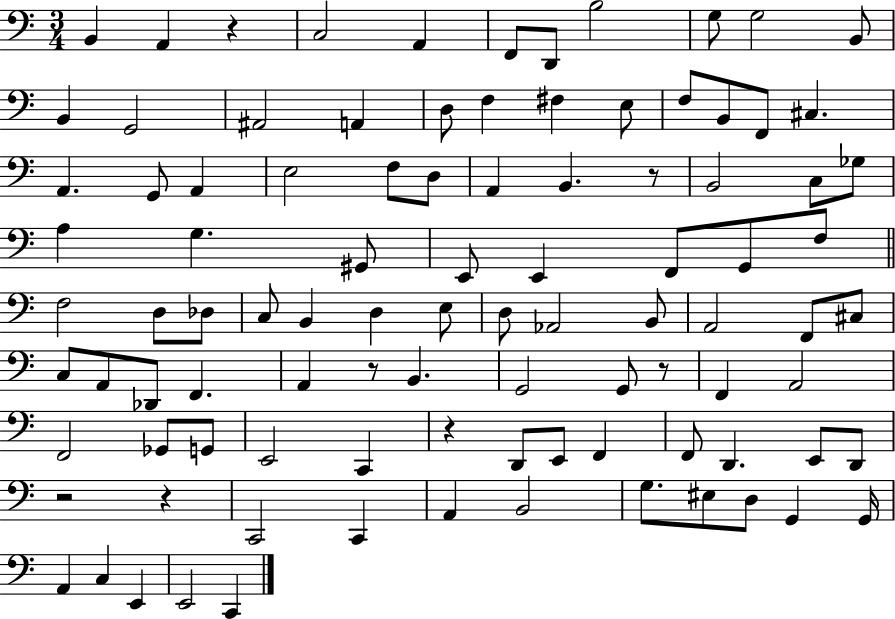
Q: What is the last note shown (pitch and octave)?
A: C2